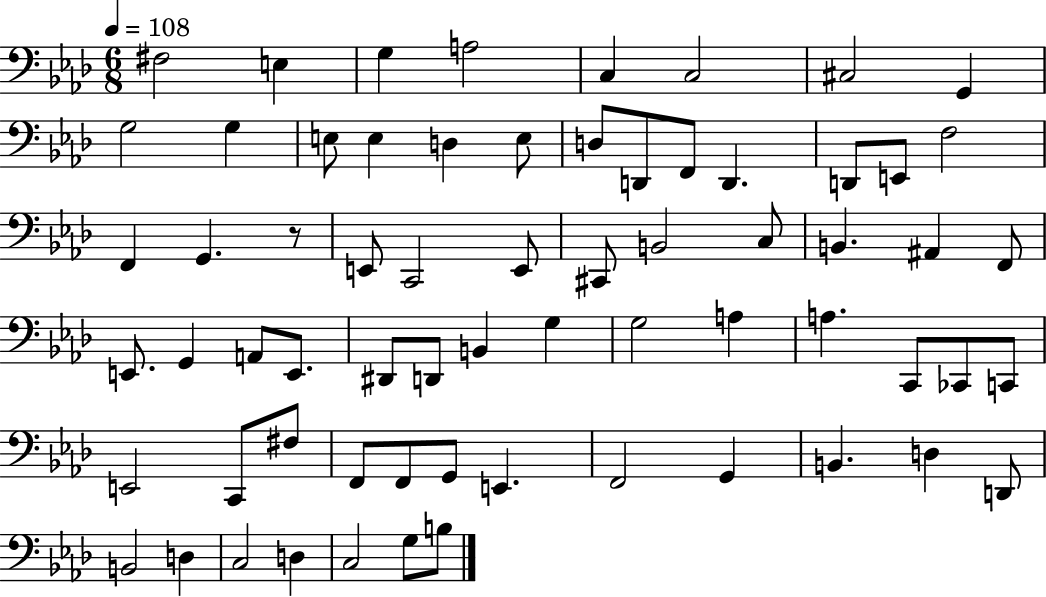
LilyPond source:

{
  \clef bass
  \numericTimeSignature
  \time 6/8
  \key aes \major
  \tempo 4 = 108
  fis2 e4 | g4 a2 | c4 c2 | cis2 g,4 | \break g2 g4 | e8 e4 d4 e8 | d8 d,8 f,8 d,4. | d,8 e,8 f2 | \break f,4 g,4. r8 | e,8 c,2 e,8 | cis,8 b,2 c8 | b,4. ais,4 f,8 | \break e,8. g,4 a,8 e,8. | dis,8 d,8 b,4 g4 | g2 a4 | a4. c,8 ces,8 c,8 | \break e,2 c,8 fis8 | f,8 f,8 g,8 e,4. | f,2 g,4 | b,4. d4 d,8 | \break b,2 d4 | c2 d4 | c2 g8 b8 | \bar "|."
}